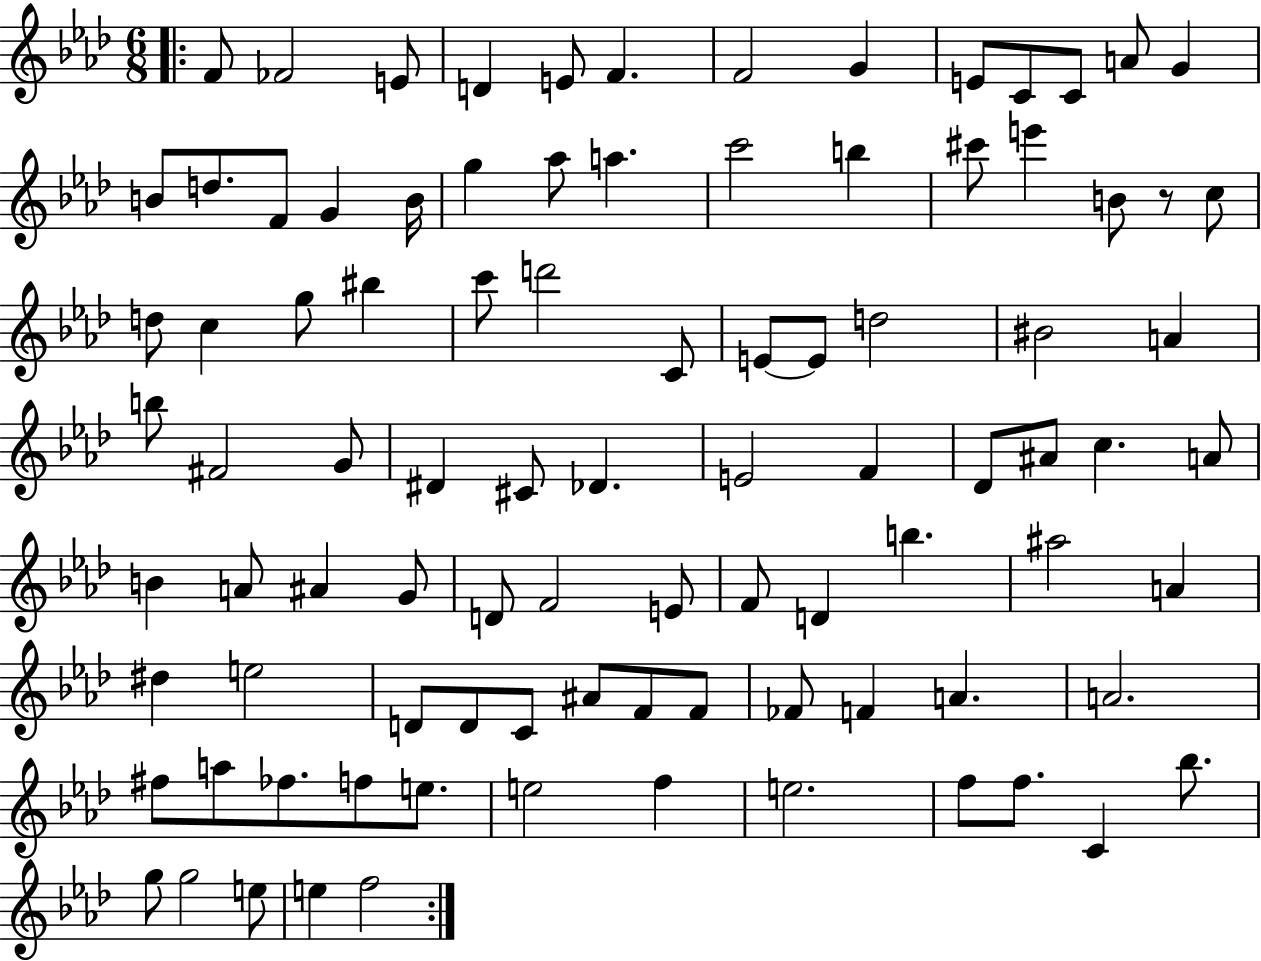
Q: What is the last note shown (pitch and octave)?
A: F5